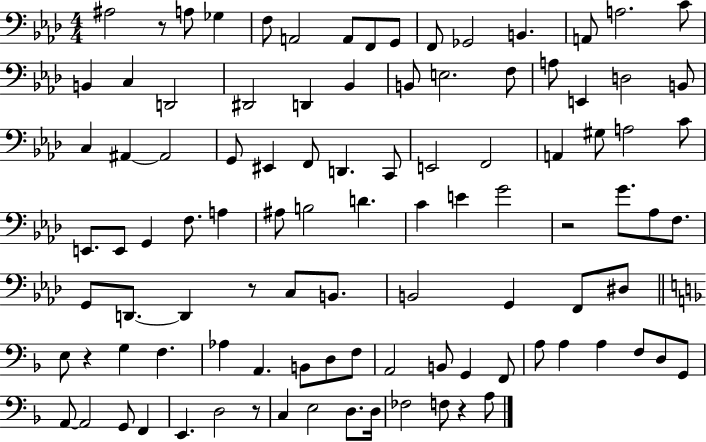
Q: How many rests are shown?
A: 6